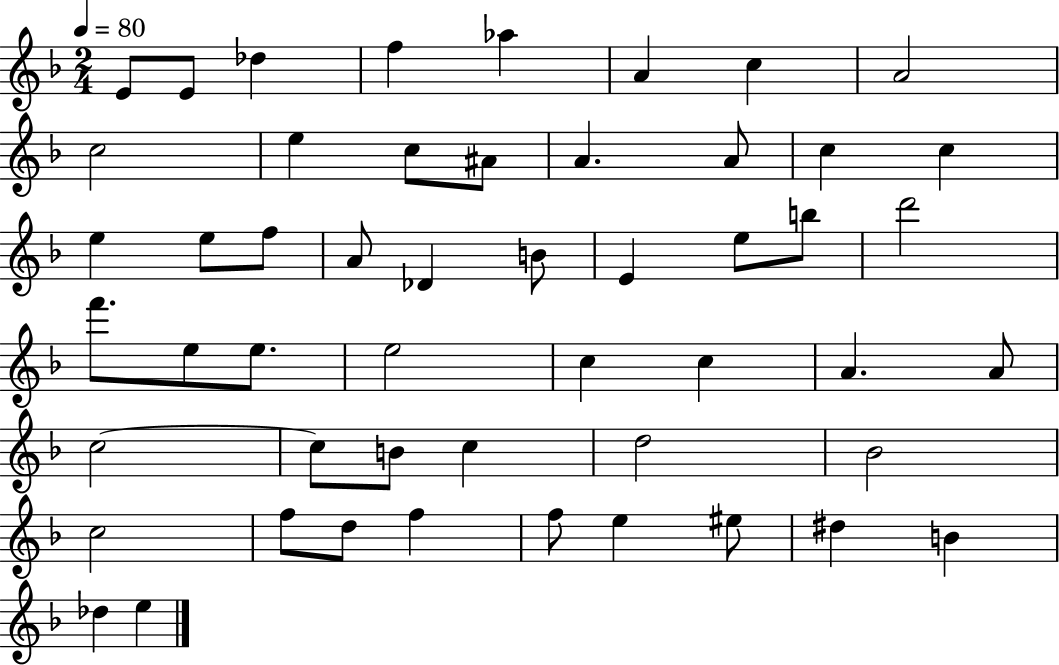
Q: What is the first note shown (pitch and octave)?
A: E4